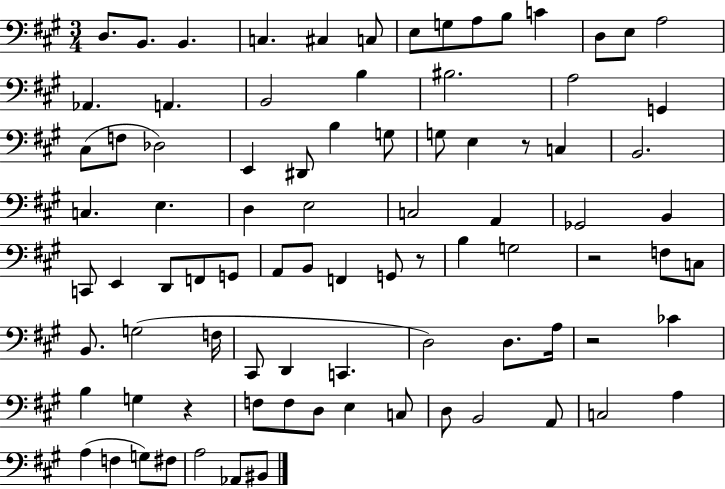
X:1
T:
M:3/4
L:1/8
K:A clef=bass
D,3/2 B,,3/2 B,,3 | =C,3 ^C,2 =C, | E, =G, A, B, =C2 | D, E, A,4 |
_A,,3 =A,,3 | B,,4 B,2 | ^B,6 | A,4 =G,,2 |
(C, =F, _D,4) | E,,2 ^D,, B,2 =G, | =G, E,2 z =C,2 | B,,6 |
=C,3 E,3 | D,2 E,4 | =C,4 A,,2 | _G,,4 B,,2 |
=C,, E,,2 D,, =F,, =G,, | A,, B,, =F,,2 =G,, z | B,2 =G,4 | z4 =F, =C, |
B,,3/2 (=G,4 =F,/2 | C,, D,,2 =C,,3 | D,4) D,3/2 A,/2 | z4 _C2 |
B,2 =G,2 z2 | =F, =F, D, E,2 =C, | D, B,,4 A,, | =C,4 A,2 |
(A,2 =F,2 =G,) ^F, | A,4 _A,, ^B,, |]